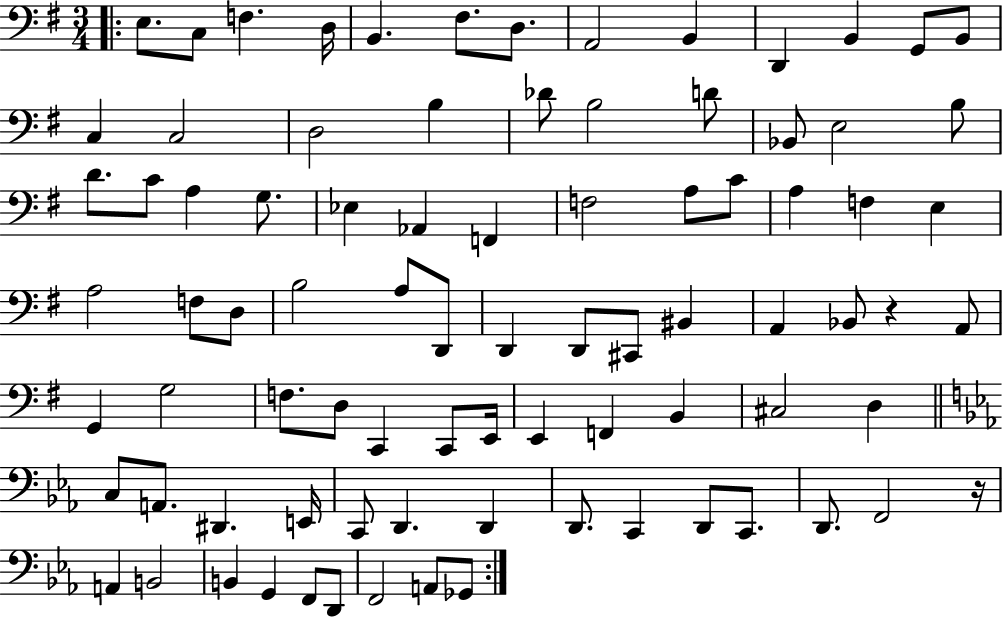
E3/e. C3/e F3/q. D3/s B2/q. F#3/e. D3/e. A2/h B2/q D2/q B2/q G2/e B2/e C3/q C3/h D3/h B3/q Db4/e B3/h D4/e Bb2/e E3/h B3/e D4/e. C4/e A3/q G3/e. Eb3/q Ab2/q F2/q F3/h A3/e C4/e A3/q F3/q E3/q A3/h F3/e D3/e B3/h A3/e D2/e D2/q D2/e C#2/e B#2/q A2/q Bb2/e R/q A2/e G2/q G3/h F3/e. D3/e C2/q C2/e E2/s E2/q F2/q B2/q C#3/h D3/q C3/e A2/e. D#2/q. E2/s C2/e D2/q. D2/q D2/e. C2/q D2/e C2/e. D2/e. F2/h R/s A2/q B2/h B2/q G2/q F2/e D2/e F2/h A2/e Gb2/e